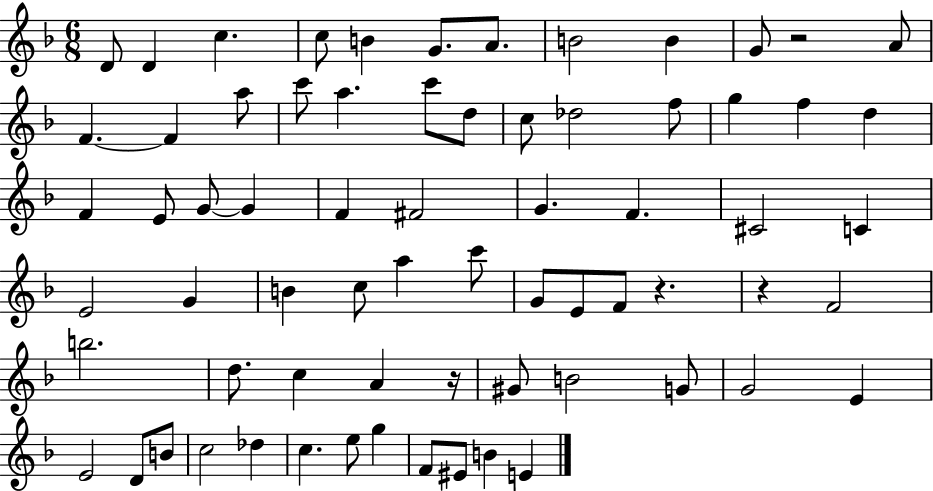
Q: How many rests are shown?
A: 4